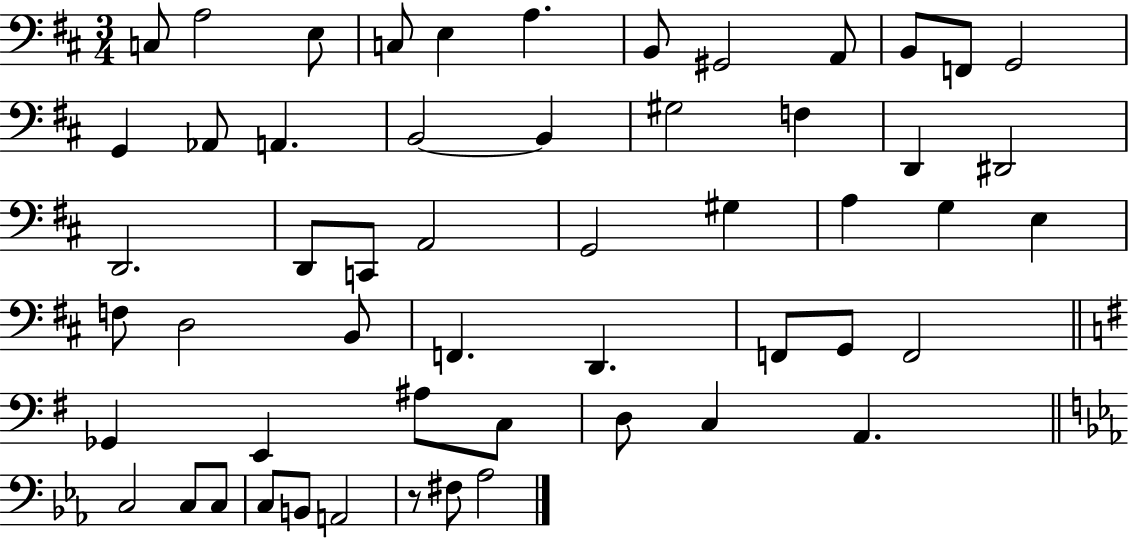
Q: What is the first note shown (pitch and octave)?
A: C3